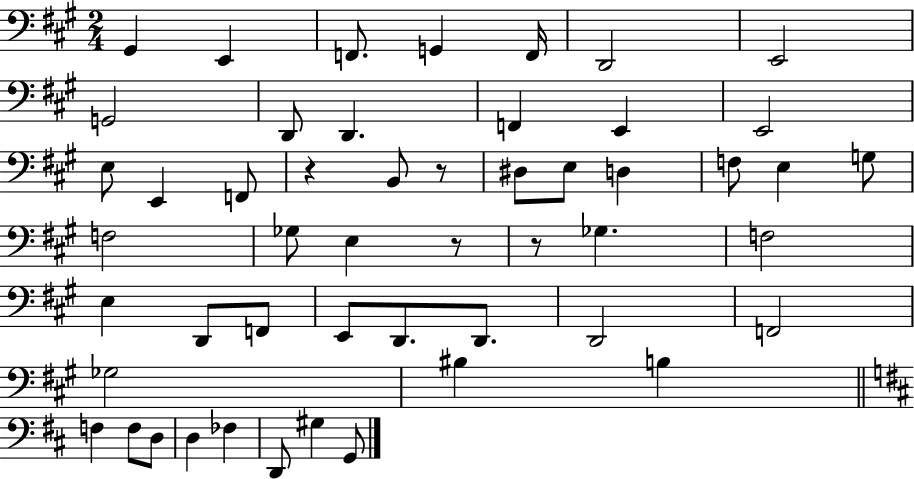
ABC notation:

X:1
T:
M:2/4
L:1/8
K:A clef=bass
G,,2 E,,2 | =F,,3/2 =G,,2 =F,,/2 | D,,4 | E,,4 |
=G,,4 | D,, D,,3 | =F,,2 E,,2 | E,,4 |
E, E,,2 =F,, | z2 B,, z | ^D, E, =D,2 | =F, E,2 =G, |
=F,4 | _G, E,2 z | z _G,3 | =F,4 |
E,2 D,, =F,, | E,, D,,3/2 D,,3/2 | D,,4 | =F,,4 |
_G,4 | ^B,2 =B,2 ||
K:Bm clef=bass
=F,2 =F, D, | D,2 _F,2 | D,, ^G,2 =G,, |]